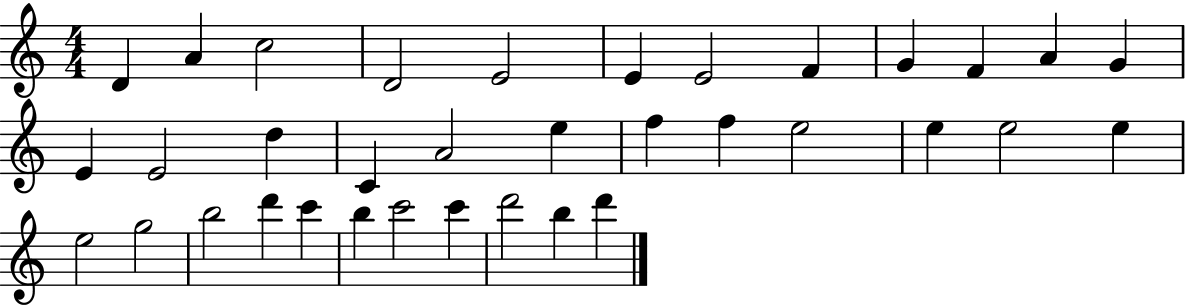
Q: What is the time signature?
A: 4/4